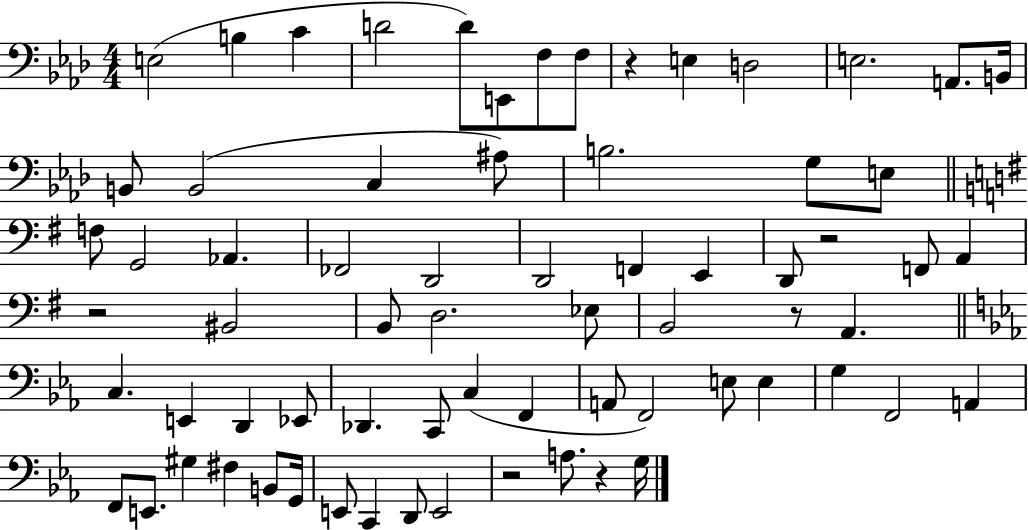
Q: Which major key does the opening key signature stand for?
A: Ab major